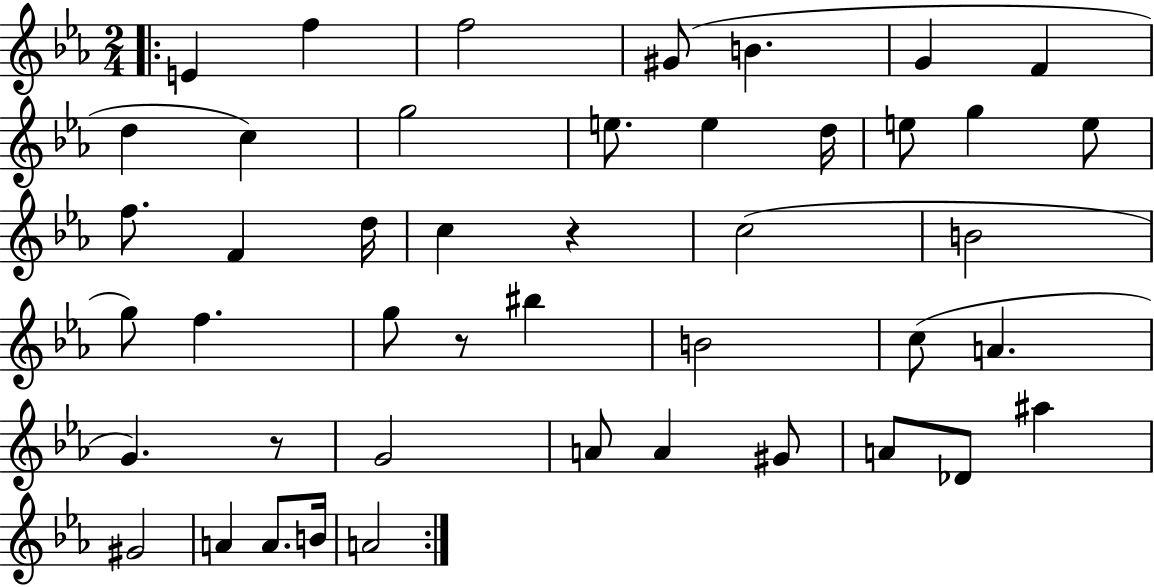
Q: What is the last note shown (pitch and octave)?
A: A4